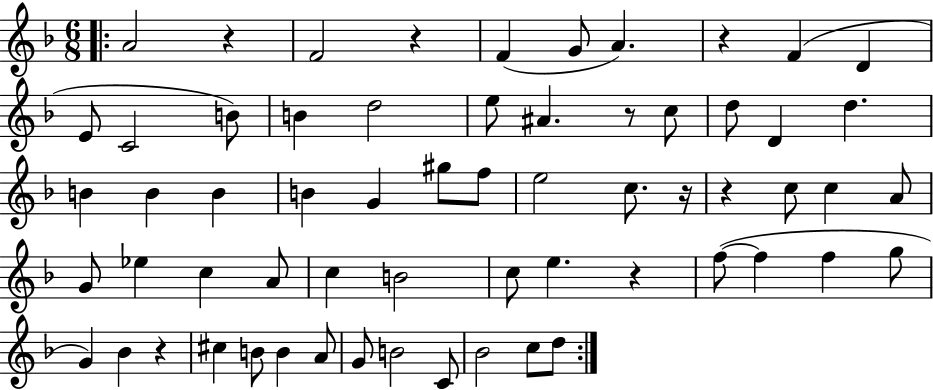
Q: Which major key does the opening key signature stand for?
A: F major